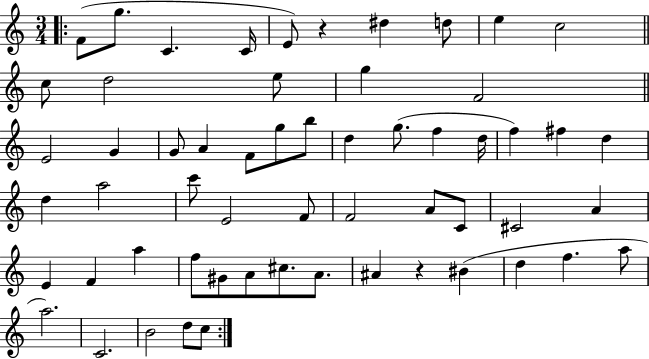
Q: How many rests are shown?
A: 2